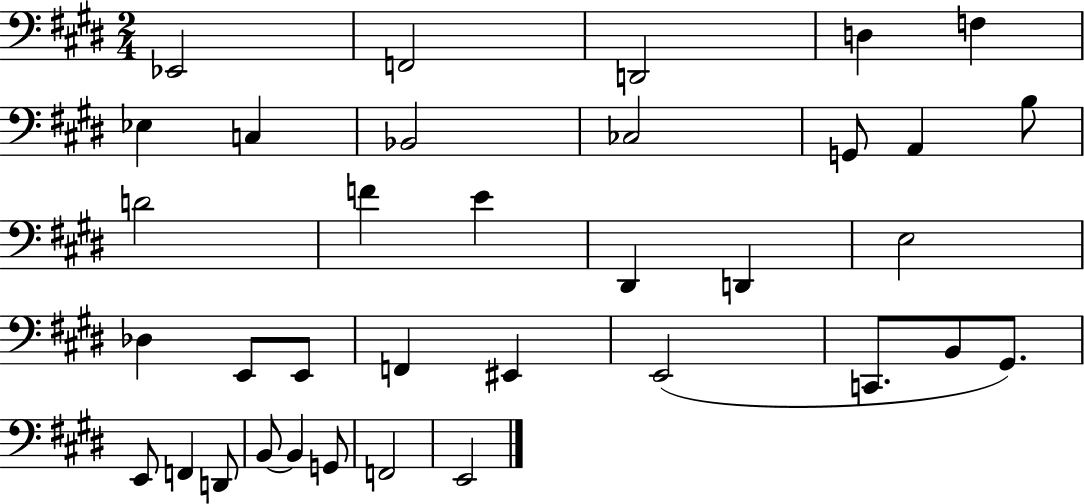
X:1
T:
M:2/4
L:1/8
K:E clef=bass
_E,,4 | =F,,4 | =D,,4 | =D,2 =F,2 |
_E,2 =C,2 | _B,,4 | _C,4 | =G,, A,,2 B, |
=D4 | =F2 E2 | D,,2 =D,,2 | E,4 |
_D,2 E,, E,, | =F,,2 ^E,,2 | (E,,4 | =C,,3/2 B,, G,,3/2) |
E,, =F,,2 =D,, | B,,- B,,2 =G,, | =F,,4 | E,,4 |]